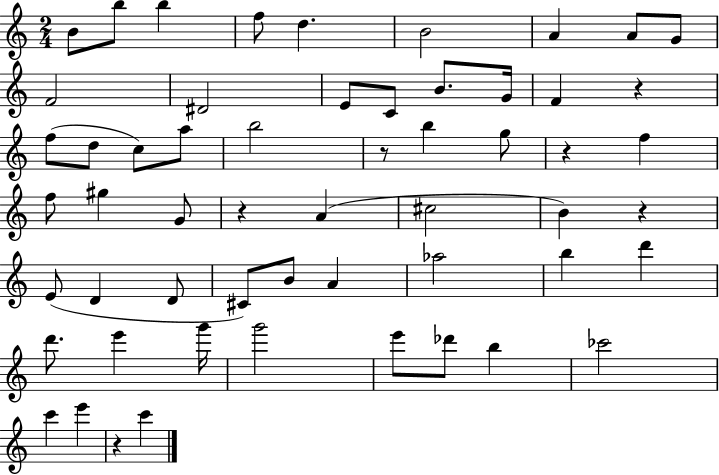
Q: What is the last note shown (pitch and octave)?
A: C6